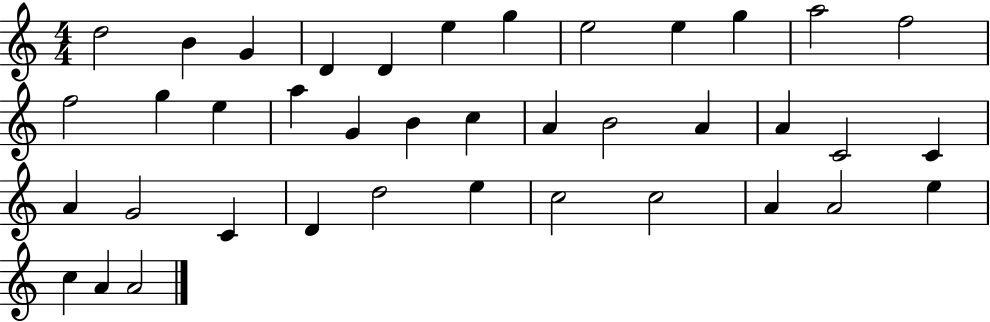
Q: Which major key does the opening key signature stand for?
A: C major